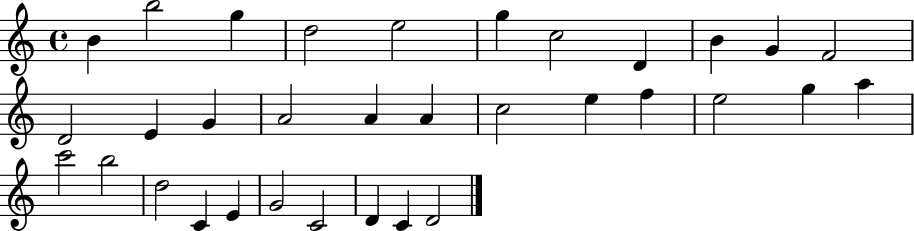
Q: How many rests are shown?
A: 0